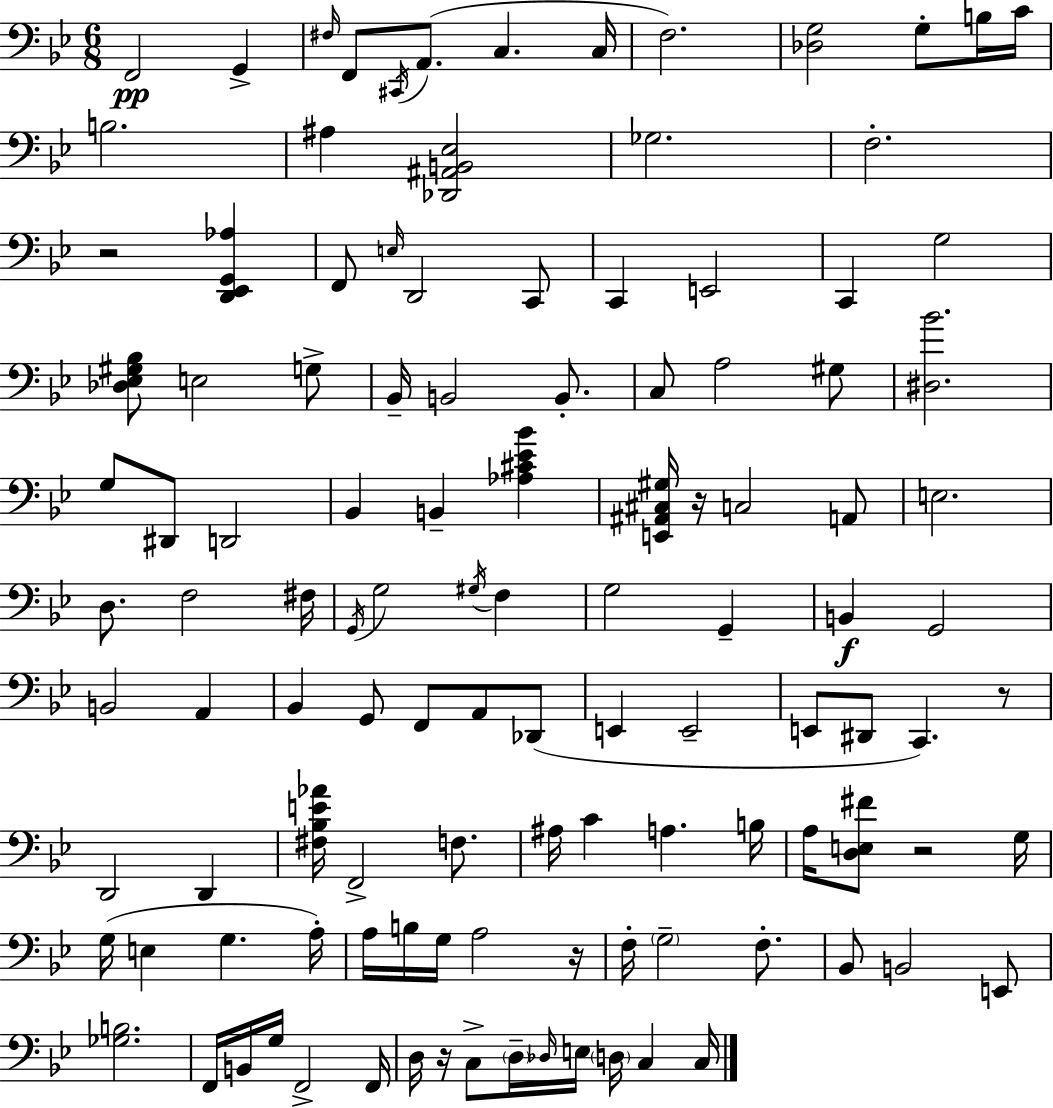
{
  \clef bass
  \numericTimeSignature
  \time 6/8
  \key bes \major
  f,2\pp g,4-> | \grace { fis16 } f,8 \acciaccatura { cis,16 } a,8.( c4. c16 | f2.) | <des g>2 g8-. b16 c'16 | \break b2. | ais4 <des, ais, b, ees>2 | ges2. | f2.-. | \break r2 <d, ees, g, aes>4 | f,8 \grace { e16 } d,2 c,8 | c,4 e,2 | c,4 g2 | \break <des ees gis bes>8 e2 g8-> | bes,16-- b,2 b,8.-. | c8 a2 gis8 | <dis bes'>2. | \break g8 dis,8 d,2 | bes,4 b,4-- <aes cis' ees' bes'>4 | <e, ais, cis gis>16 r16 c2 a,8 | e2. | \break d8. f2 fis16 | \acciaccatura { g,16 } g2 \acciaccatura { gis16 } f4 | g2 g,4-- | b,4\f g,2 | \break b,2 a,4 | bes,4 g,8 f,8 a,8 des,8( | e,4 e,2-- | e,8 dis,8 c,4.) r8 | \break d,2 d,4 | <fis bes e' aes'>16 f,2-> f8. | ais16 c'4 a4. b16 | a16 <d e fis'>8 r2 g16 | \break g16( e4 g4. a16-.) | a16 b16 g16 a2 r16 | f16-. \parenthesize g2-- f8.-. | bes,8 b,2 e,8 | \break <ges b>2. | f,16 b,16 g16 f,2-> f,16 | d16 r16 c8-> \parenthesize d16-- \grace { des16 } e16 \parenthesize d16 c4 c16 | \bar "|."
}